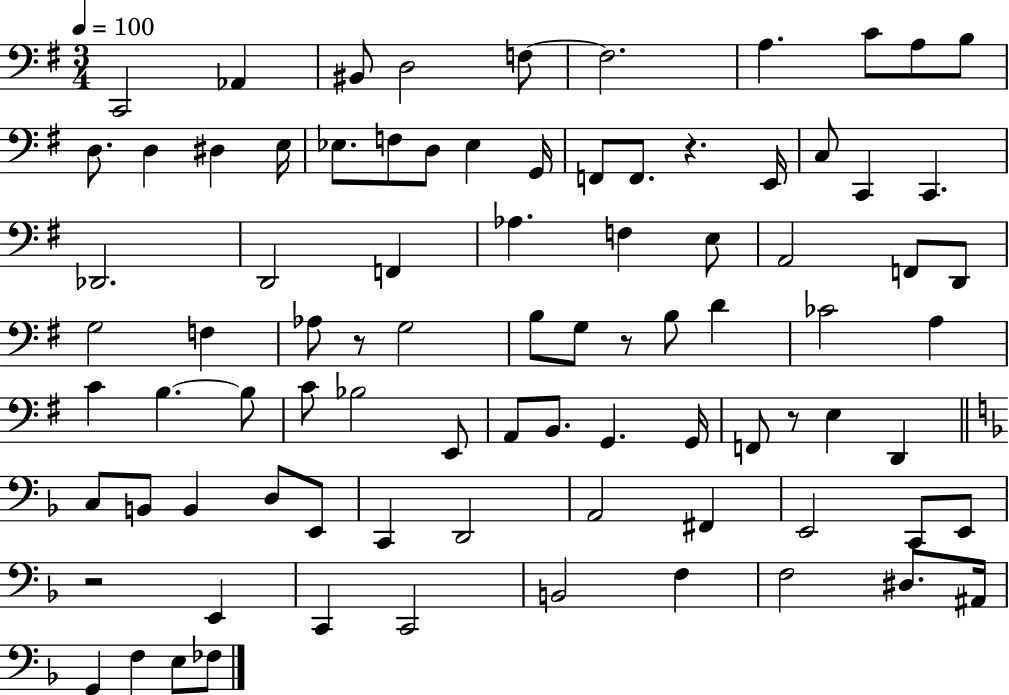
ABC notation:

X:1
T:
M:3/4
L:1/8
Q:1/4=100
K:G clef=bass
C,,4 _A,,2 | ^B,, D,4 =F,- | =F,6 | A,3 C A, B, |
D,3/2 D,2 ^D,2 E,/2 | _E,3/2 =F, D, _E,2 G,,/2 | =F,, =F,,3/2 z3 E,,/2 | C, C,,2 C,,3 |
_D,,6 | D,,4 =F,,2 | _A,3 =F,2 E, | A,,4 =F,, D,, |
G,4 =F,2 | _A, z G,4 | B, G, z B, D2 | _C4 A,2 |
C2 B,3- B, | C _B,4 E,, | A,, B,,3/2 G,,3 G,,/2 | =F,, z E,2 D,,2 ||
K:F clef=bass
C, =B,, =B,,2 D, E,, | C,,2 D,,4 | A,,4 ^F,,2 | E,,4 C,, E,, |
z4 E,,2 | C,,2 C,,4 | =B,,4 F,2 | F,4 ^D,3/2 ^A,,/2 |
G,,2 F,2 E, _F, |]